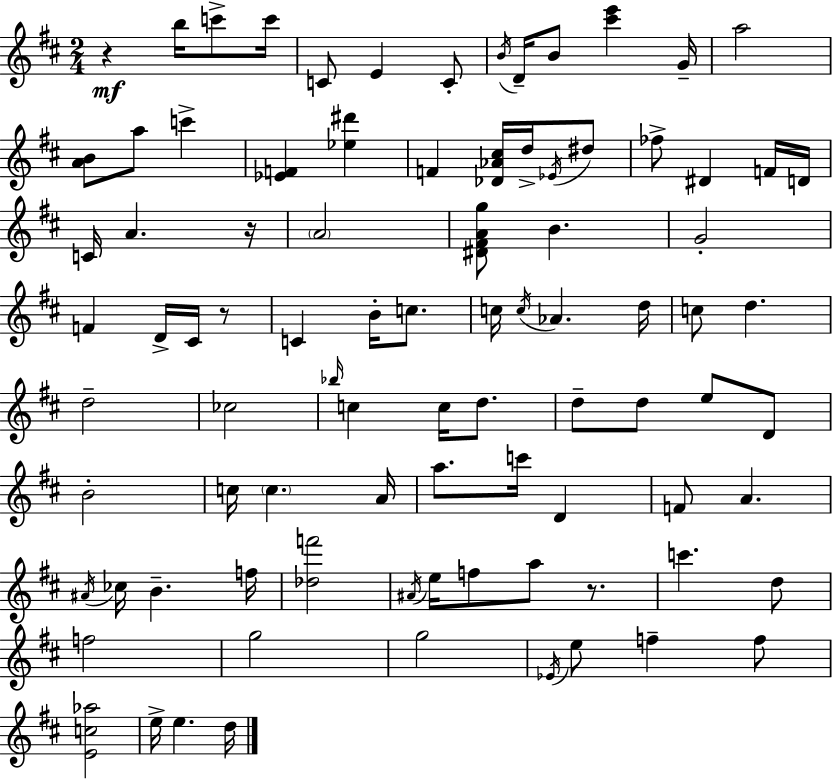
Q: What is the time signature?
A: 2/4